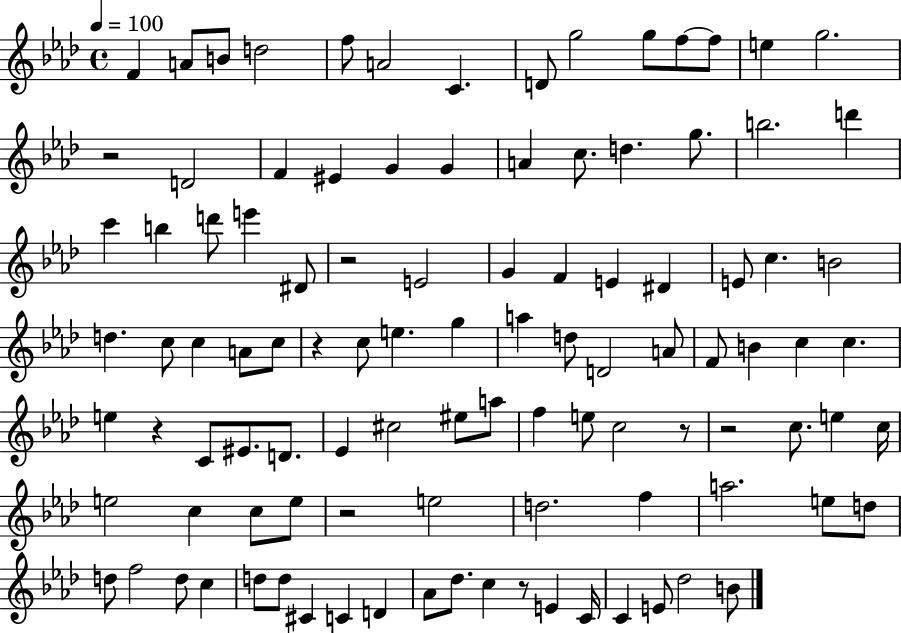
{
  \clef treble
  \time 4/4
  \defaultTimeSignature
  \key aes \major
  \tempo 4 = 100
  f'4 a'8 b'8 d''2 | f''8 a'2 c'4. | d'8 g''2 g''8 f''8~ f''8 | e''4 g''2. | \break r2 d'2 | f'4 eis'4 g'4 g'4 | a'4 c''8. d''4. g''8. | b''2. d'''4 | \break c'''4 b''4 d'''8 e'''4 dis'8 | r2 e'2 | g'4 f'4 e'4 dis'4 | e'8 c''4. b'2 | \break d''4. c''8 c''4 a'8 c''8 | r4 c''8 e''4. g''4 | a''4 d''8 d'2 a'8 | f'8 b'4 c''4 c''4. | \break e''4 r4 c'8 eis'8. d'8. | ees'4 cis''2 eis''8 a''8 | f''4 e''8 c''2 r8 | r2 c''8. e''4 c''16 | \break e''2 c''4 c''8 e''8 | r2 e''2 | d''2. f''4 | a''2. e''8 d''8 | \break d''8 f''2 d''8 c''4 | d''8 d''8 cis'4 c'4 d'4 | aes'8 des''8. c''4 r8 e'4 c'16 | c'4 e'8 des''2 b'8 | \break \bar "|."
}